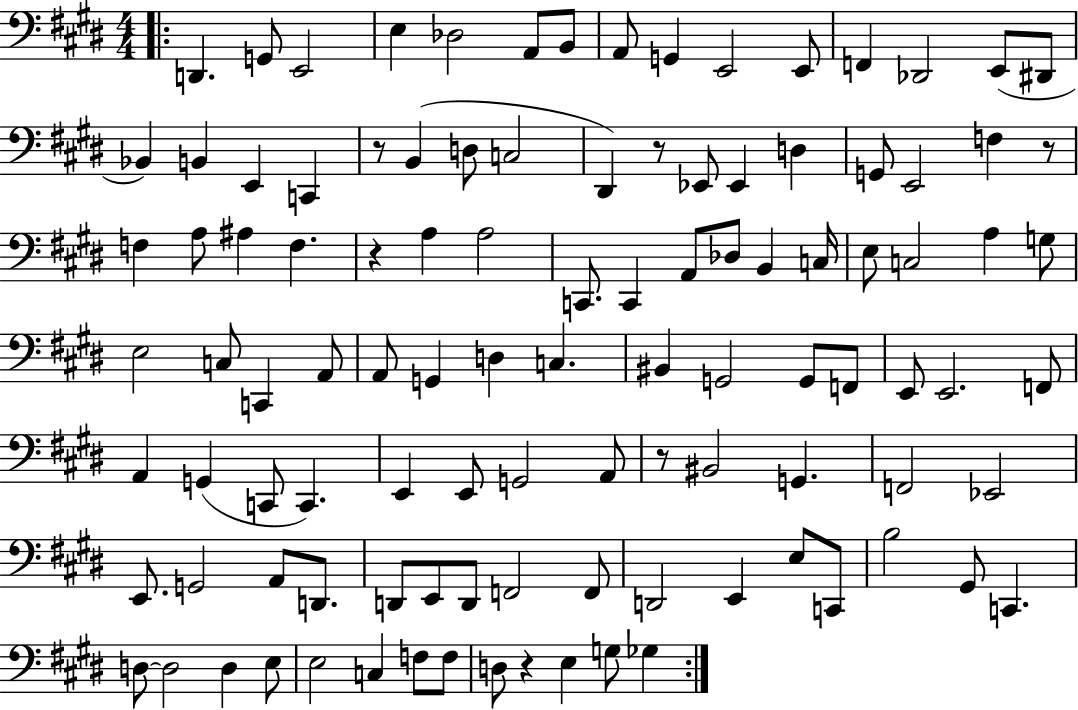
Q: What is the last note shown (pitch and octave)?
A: Gb3